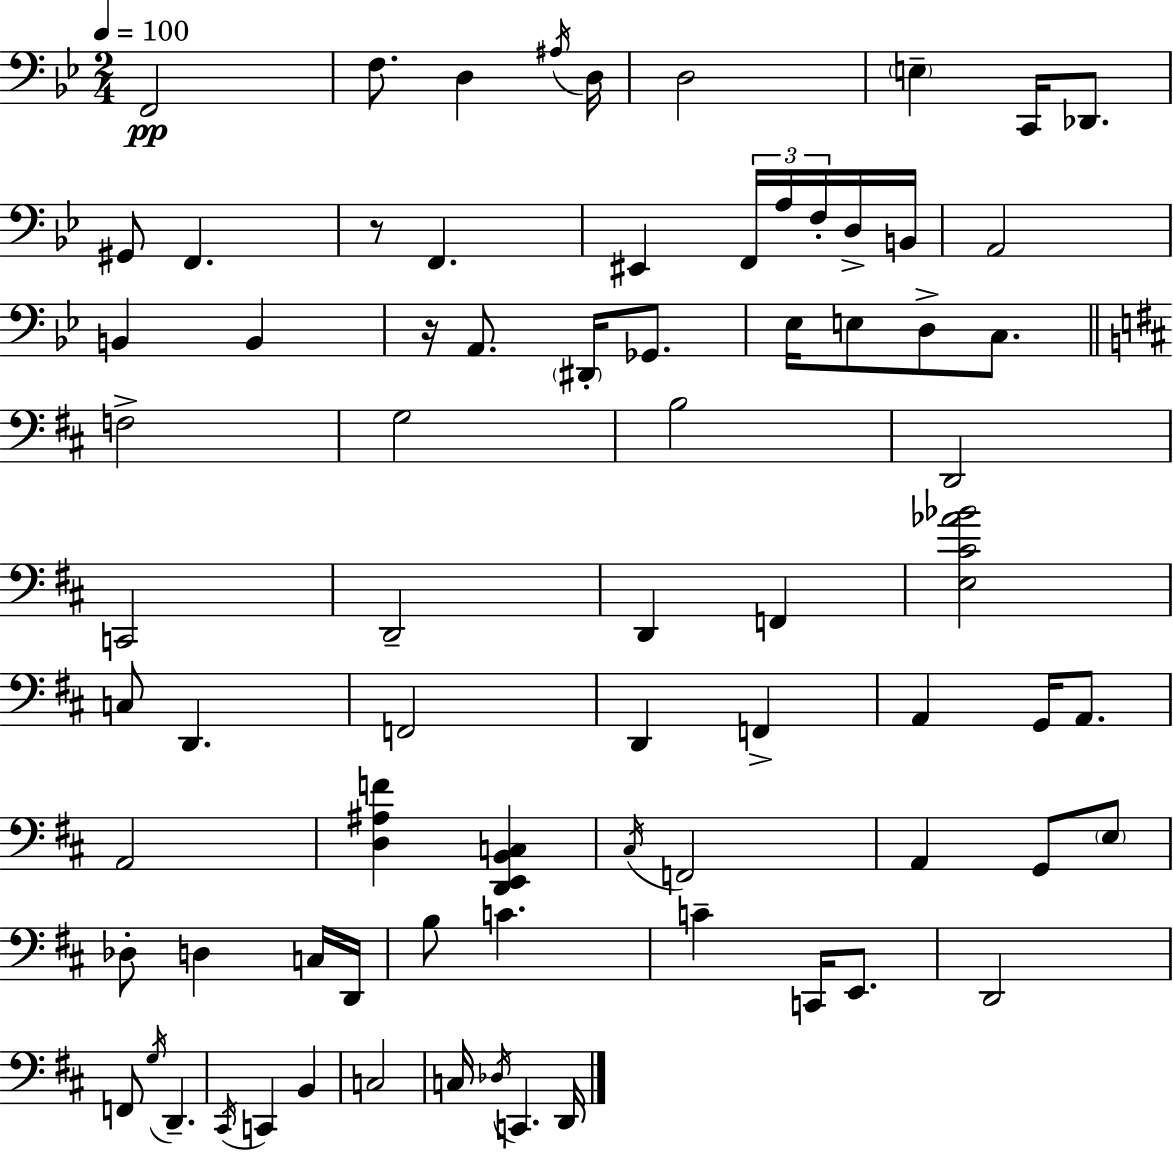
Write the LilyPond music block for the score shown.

{
  \clef bass
  \numericTimeSignature
  \time 2/4
  \key g \minor
  \tempo 4 = 100
  f,2\pp | f8. d4 \acciaccatura { ais16 } d16 | d2 | \parenthesize e4-- c,16 des,8. | \break gis,8 f,4. | r8 f,4. | eis,4 \tuplet 3/2 { f,16 a16 f16-. } d16-> b,16 | a,2 | \break b,4 b,4 | r16 a,8. \parenthesize dis,16-. ges,8. | ees16 e8 d8-> c8. | \bar "||" \break \key d \major f2-> | g2 | b2 | d,2 | \break c,2 | d,2-- | d,4 f,4 | <e cis' aes' bes'>2 | \break c8 d,4. | f,2 | d,4 f,4-> | a,4 g,16 a,8. | \break a,2 | <d ais f'>4 <d, e, b, c>4 | \acciaccatura { cis16 } f,2 | a,4 g,8 \parenthesize e8 | \break des8-. d4 c16 d,16 | b8 c'4. | c'4-- c,16 e,8. | d,2 | \break f,8 \acciaccatura { g16 } d,4.-- | \acciaccatura { cis,16 } c,4 b,4 | c2 | c16 \acciaccatura { des16 } c,4. d,16 | \break \bar "|."
}